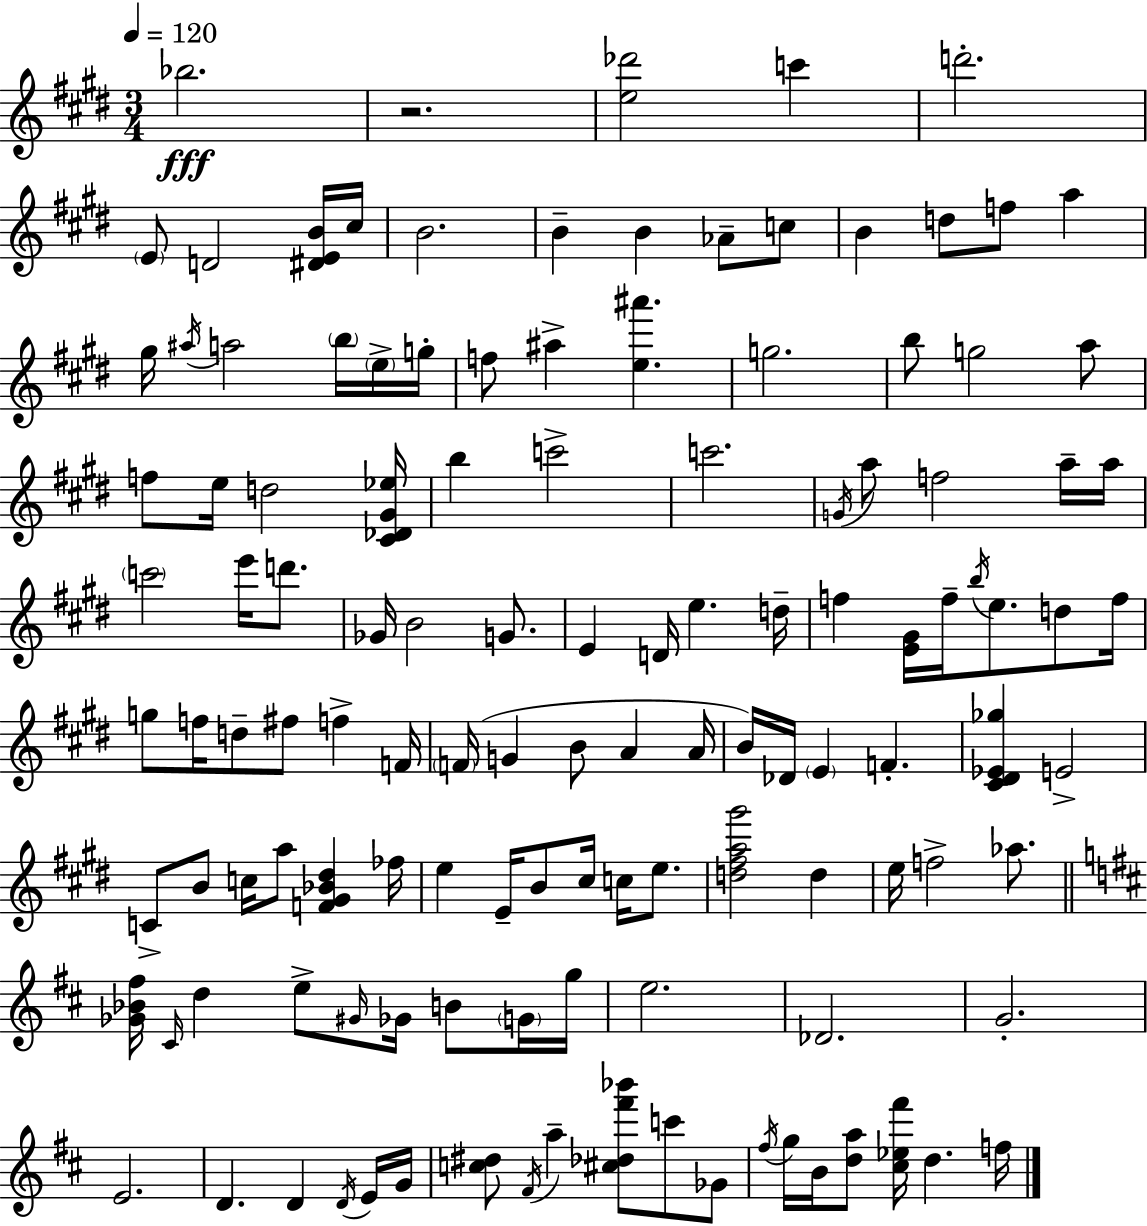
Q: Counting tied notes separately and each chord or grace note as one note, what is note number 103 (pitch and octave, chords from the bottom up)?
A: E5